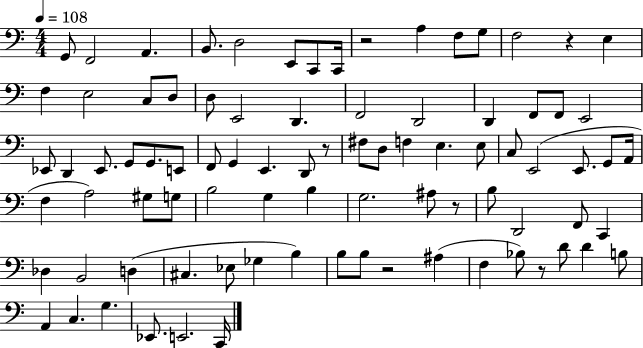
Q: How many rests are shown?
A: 6